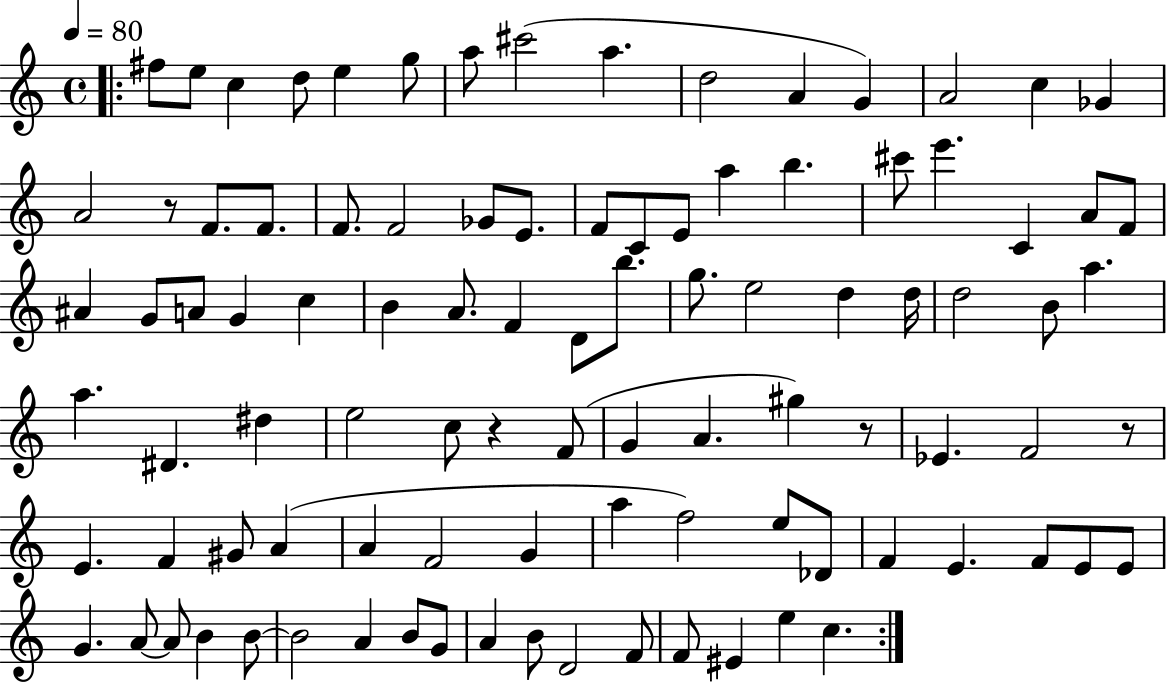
{
  \clef treble
  \time 4/4
  \defaultTimeSignature
  \key c \major
  \tempo 4 = 80
  \repeat volta 2 { \bar ".|:" fis''8 e''8 c''4 d''8 e''4 g''8 | a''8 cis'''2( a''4. | d''2 a'4 g'4) | a'2 c''4 ges'4 | \break a'2 r8 f'8. f'8. | f'8. f'2 ges'8 e'8. | f'8 c'8 e'8 a''4 b''4. | cis'''8 e'''4. c'4 a'8 f'8 | \break ais'4 g'8 a'8 g'4 c''4 | b'4 a'8. f'4 d'8 b''8. | g''8. e''2 d''4 d''16 | d''2 b'8 a''4. | \break a''4. dis'4. dis''4 | e''2 c''8 r4 f'8( | g'4 a'4. gis''4) r8 | ees'4. f'2 r8 | \break e'4. f'4 gis'8 a'4( | a'4 f'2 g'4 | a''4 f''2) e''8 des'8 | f'4 e'4. f'8 e'8 e'8 | \break g'4. a'8~ a'8 b'4 b'8~ | b'2 a'4 b'8 g'8 | a'4 b'8 d'2 f'8 | f'8 eis'4 e''4 c''4. | \break }
}